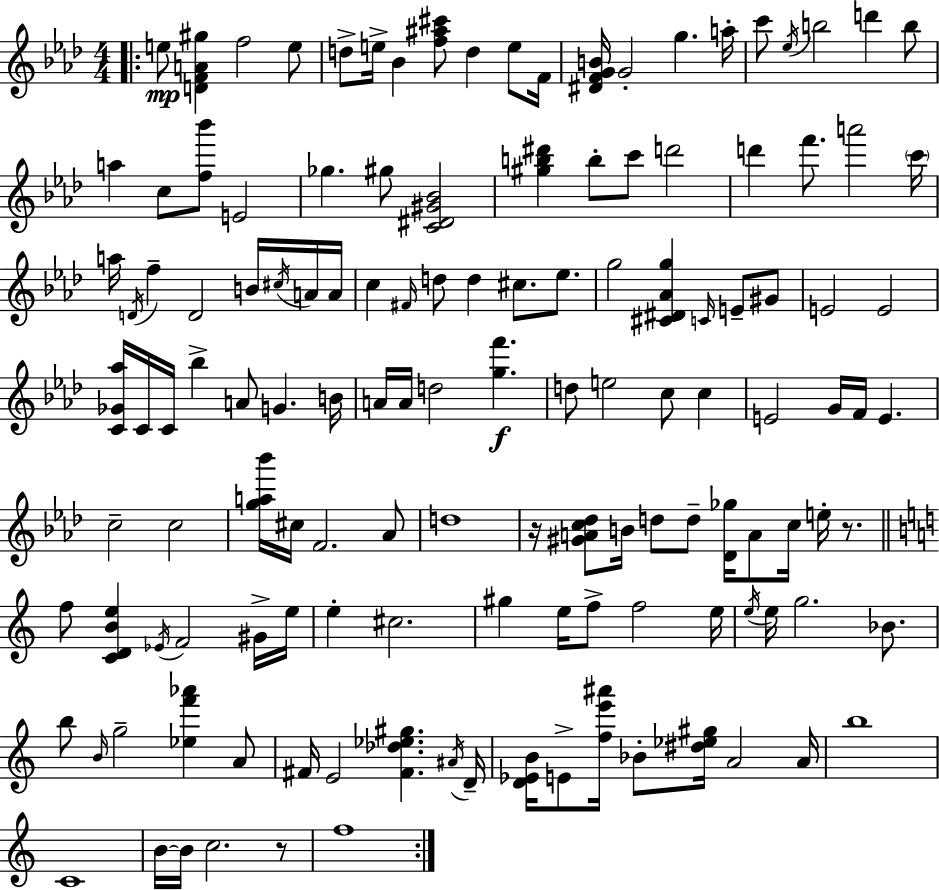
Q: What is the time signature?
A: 4/4